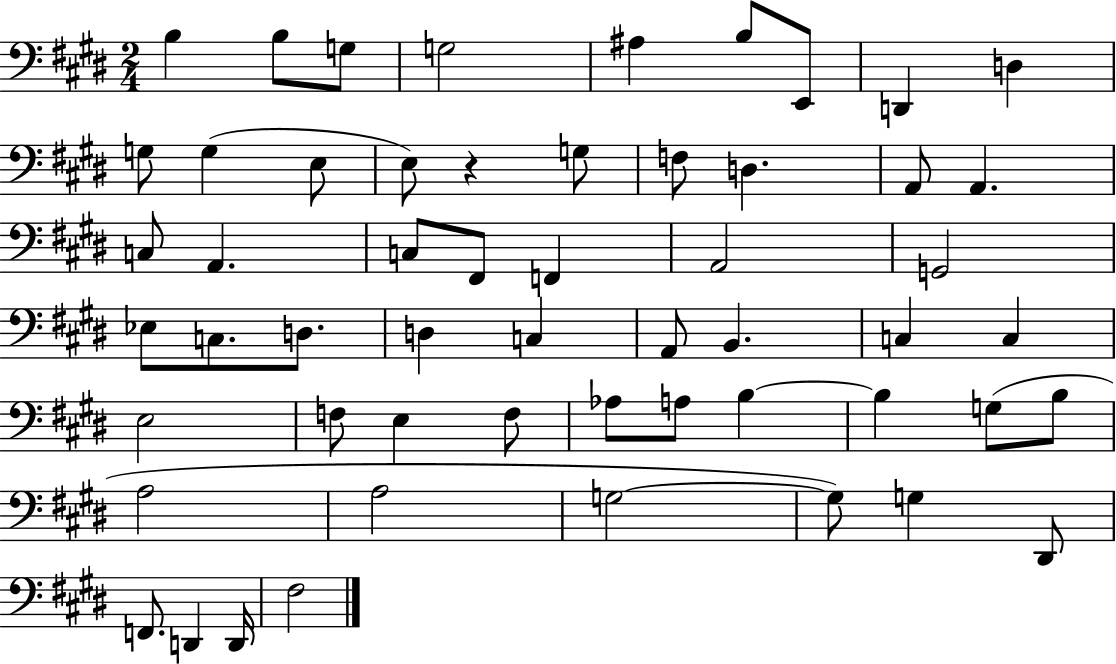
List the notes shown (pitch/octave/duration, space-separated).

B3/q B3/e G3/e G3/h A#3/q B3/e E2/e D2/q D3/q G3/e G3/q E3/e E3/e R/q G3/e F3/e D3/q. A2/e A2/q. C3/e A2/q. C3/e F#2/e F2/q A2/h G2/h Eb3/e C3/e. D3/e. D3/q C3/q A2/e B2/q. C3/q C3/q E3/h F3/e E3/q F3/e Ab3/e A3/e B3/q B3/q G3/e B3/e A3/h A3/h G3/h G3/e G3/q D#2/e F2/e. D2/q D2/s F#3/h